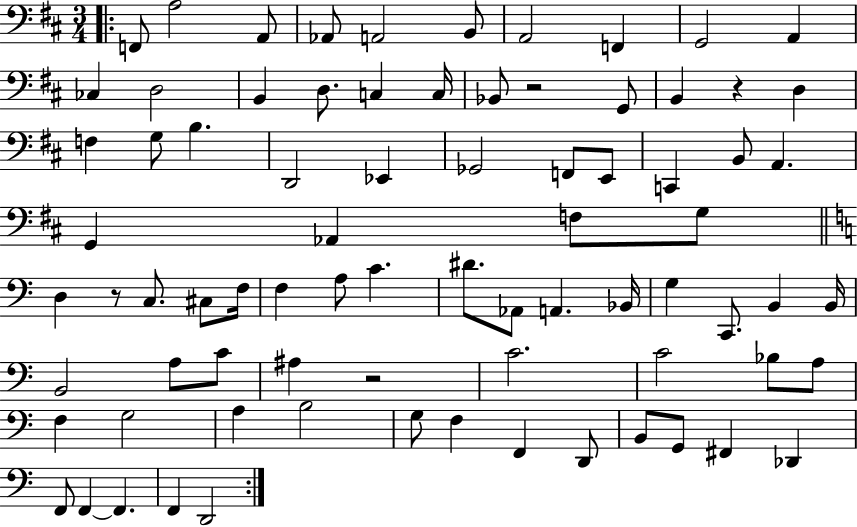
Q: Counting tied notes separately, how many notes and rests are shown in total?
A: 79